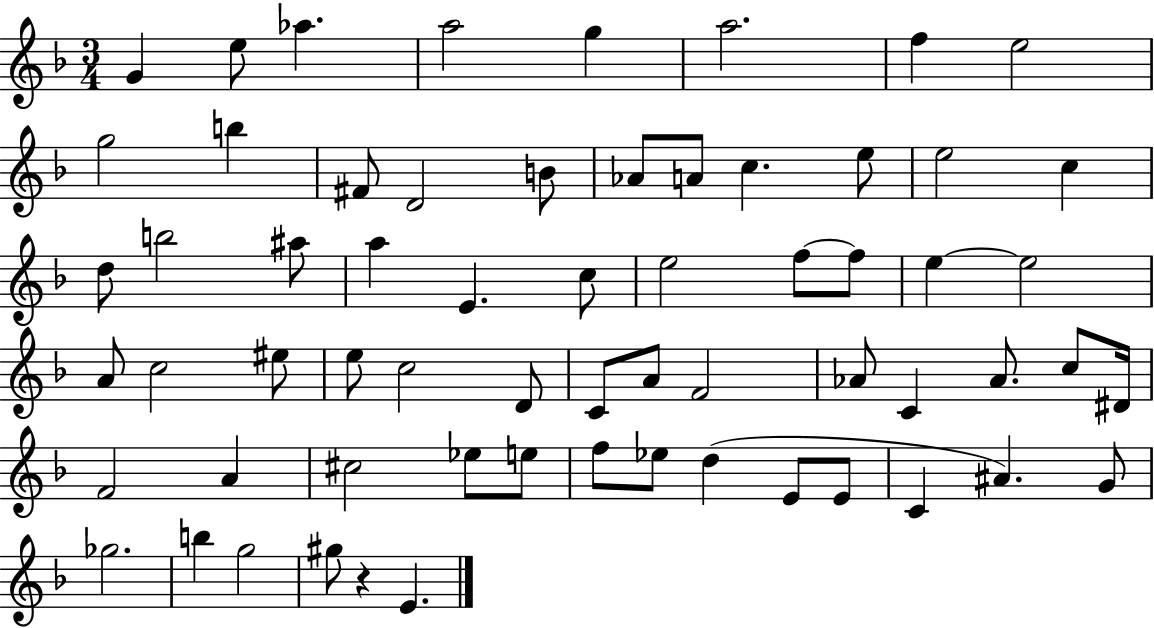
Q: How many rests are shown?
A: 1